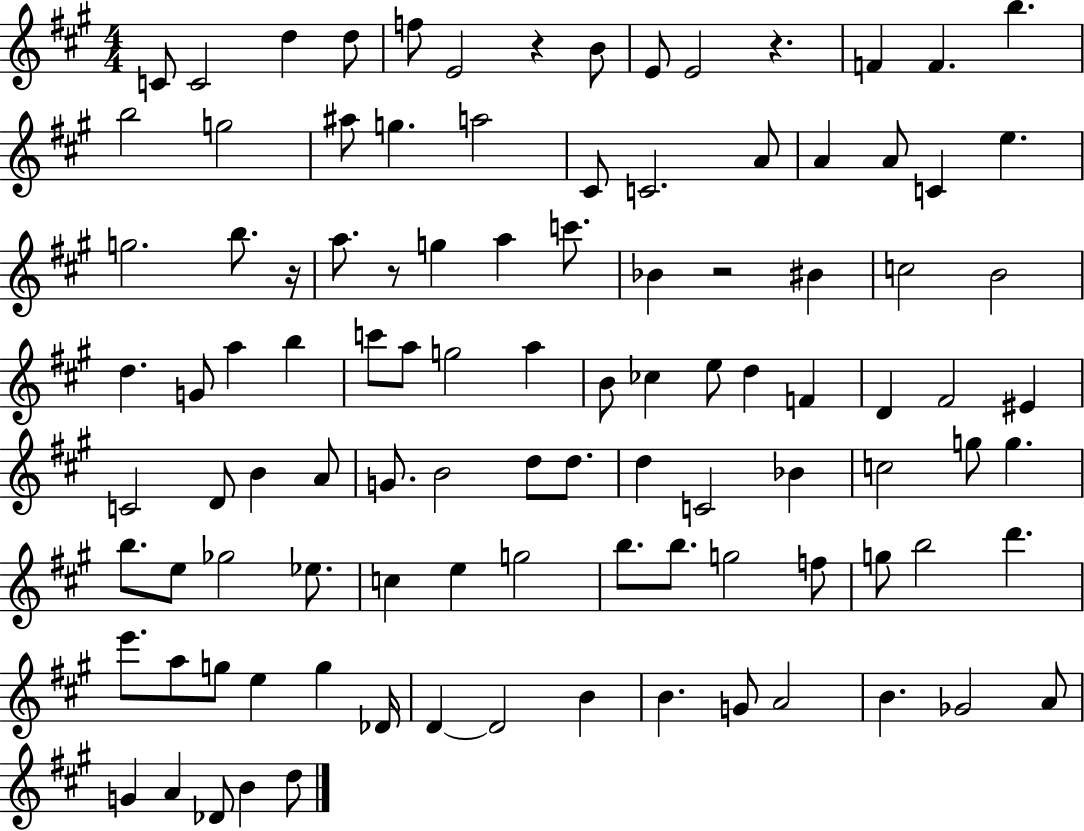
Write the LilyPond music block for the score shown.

{
  \clef treble
  \numericTimeSignature
  \time 4/4
  \key a \major
  c'8 c'2 d''4 d''8 | f''8 e'2 r4 b'8 | e'8 e'2 r4. | f'4 f'4. b''4. | \break b''2 g''2 | ais''8 g''4. a''2 | cis'8 c'2. a'8 | a'4 a'8 c'4 e''4. | \break g''2. b''8. r16 | a''8. r8 g''4 a''4 c'''8. | bes'4 r2 bis'4 | c''2 b'2 | \break d''4. g'8 a''4 b''4 | c'''8 a''8 g''2 a''4 | b'8 ces''4 e''8 d''4 f'4 | d'4 fis'2 eis'4 | \break c'2 d'8 b'4 a'8 | g'8. b'2 d''8 d''8. | d''4 c'2 bes'4 | c''2 g''8 g''4. | \break b''8. e''8 ges''2 ees''8. | c''4 e''4 g''2 | b''8. b''8. g''2 f''8 | g''8 b''2 d'''4. | \break e'''8. a''8 g''8 e''4 g''4 des'16 | d'4~ d'2 b'4 | b'4. g'8 a'2 | b'4. ges'2 a'8 | \break g'4 a'4 des'8 b'4 d''8 | \bar "|."
}